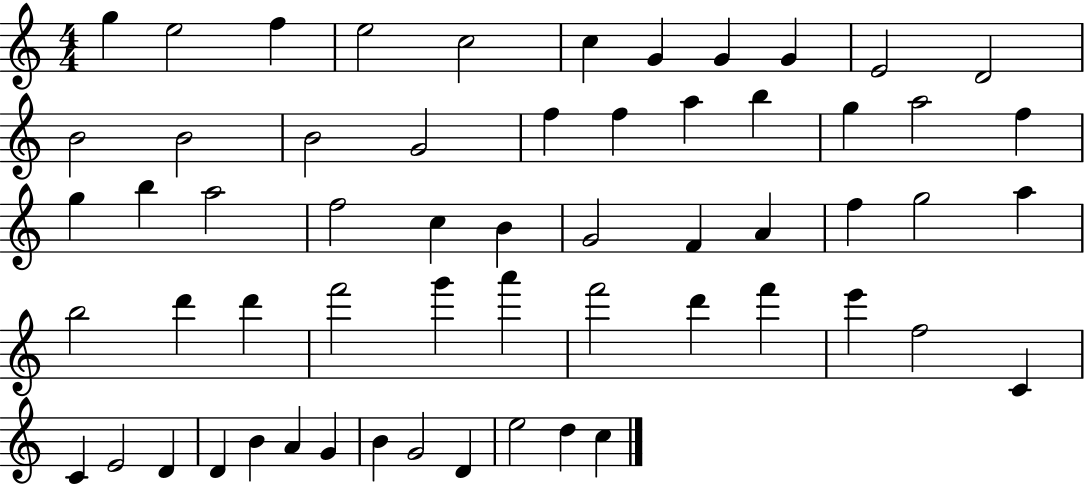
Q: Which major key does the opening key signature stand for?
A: C major